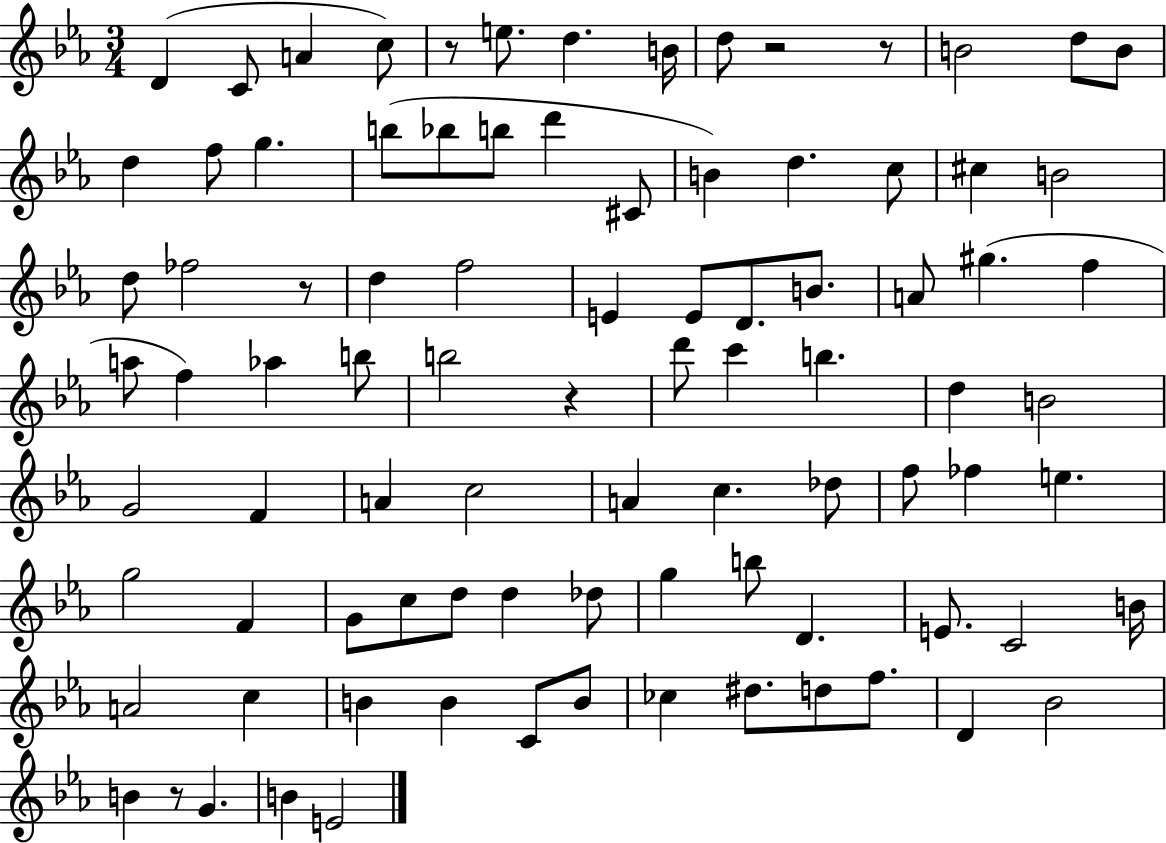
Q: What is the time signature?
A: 3/4